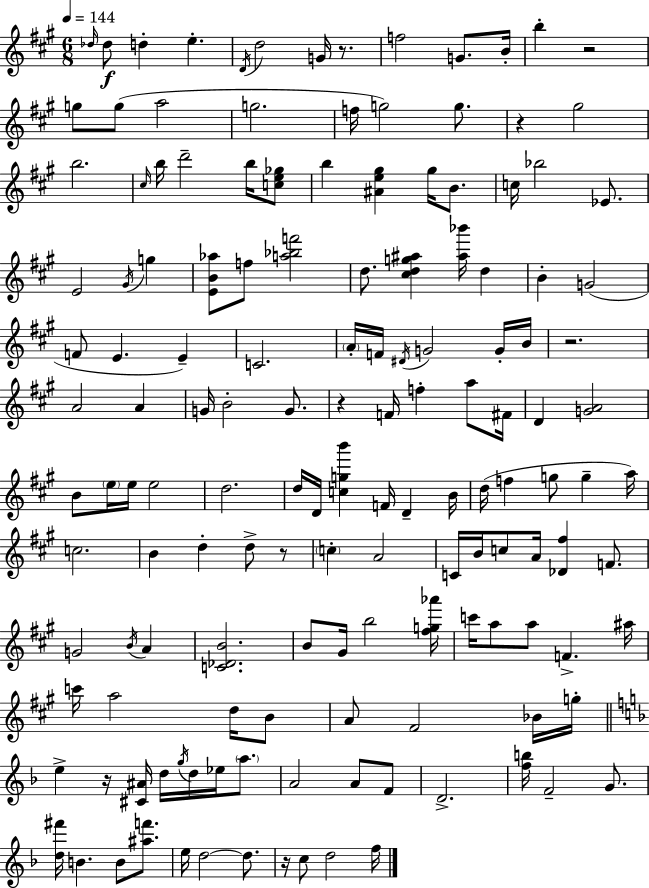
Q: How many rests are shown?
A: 8